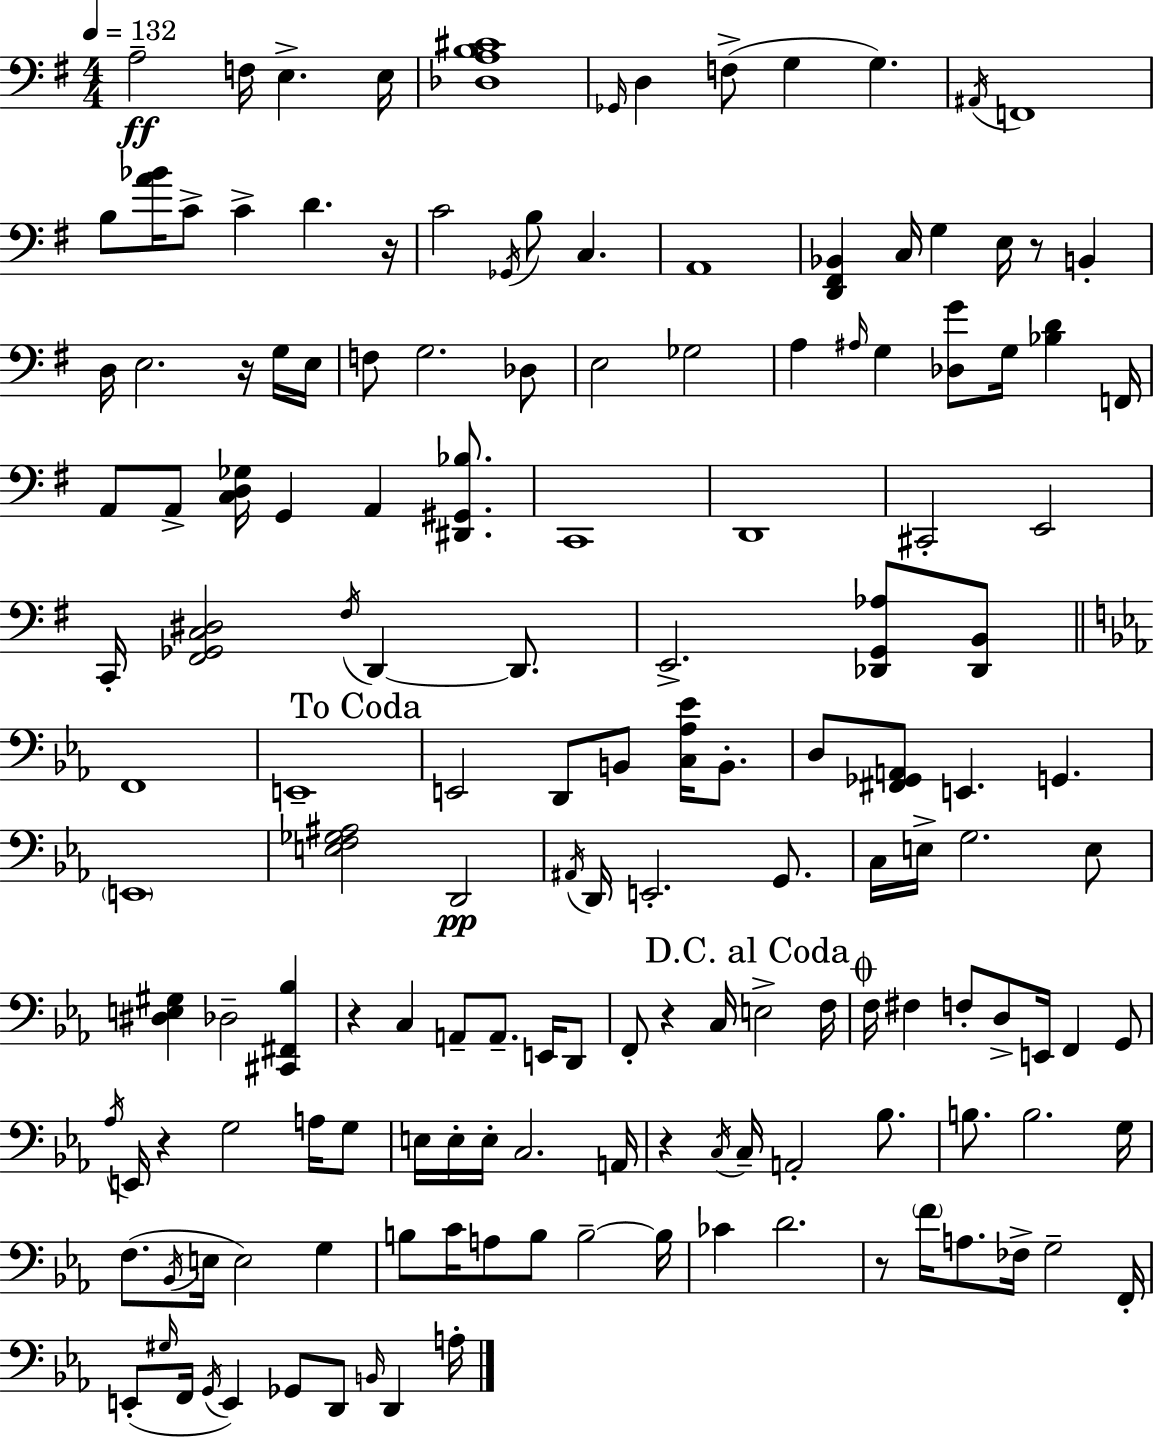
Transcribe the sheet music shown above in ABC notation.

X:1
T:
M:4/4
L:1/8
Q:1/4=132
K:Em clef=bass
!ff!!tenuto!A,4 =F,/2 !accent!E,3 E,/2 | [_D,A,B,^C]8 | {_G,,/2} D,2 (!accent!=F, =G,2 =G,3) | {/^A,,/2} =F,,8 |
B, [A_B]/2 !accent!C !accent!C2 D3 z/2 | C4 {/_G,,/2} B, C,3 | A,,8 | [D,,F,,_B,,]2 C,/2 G,2 E,/2 z .=B,,2 |
D,/2 E,6 z/2 G,/2 E,/2 | =F, G,6 _D, | E,4 _G,4 | A,2 {^A,/2} G,2 [_D,G] G,/2 [_B,=D]2 =F,,/2 |
A,, !accent!A,, [C,D,_G,]/2 =G,,2 A,,2 [^D,,^G,,_B,]3/2 | C,,8 | D,,8 | .^C,,4 E,,4 |
.C,,/2 [F,,_G,,C,^D,]4 {/F,/2} =D,,2- =D,,3/2 | !accent!E,,6 [_D,,G,,_A,] [_D,,B,,] ||
K:Cm clef=bass
F,,8 | !tenuto!=E,,8 "^To Coda"| =E,,4 D,, =B,, [C,A,_E]/2 .=B,,3/2 | D, [^F,,_G,,=A,,] =E,,3 =G,,3 |
=E,,8 | [=E,F,_G,^A,]4 !pp!D,,4 | {/^A,,/2} D,,/2 .=E,,6 G,,3/2 | C,/2 !accent!=E,/2 G,6 =E, |
[^D,=E,^G,]2 !tenuto!_D,4 [^C,,^F,,B,]2 | z2 C,2 !tenuto!=A,, !tenuto!=A,,3/2 =E,,/2 D,, | .F,, z2 C,/2 !accent!=E,4 F,/2 "^D.C. al Coda"| !coda!F,/2 ^F,2 .=F, !accent!D, =E,,/2 =F,,2 G,, |
{/A,/2} =E,,/2 z2 G,4 =A,/2 G, | =E,/2 .=E,/2 .=E,/2 C,6 =A,,/2 | z2 {/C,/2} !tenuto!C,/2 .=A,,4 B,3/2 | =B,3/2 =B,6 G,/2 |
(F,3/2 {/B,,/2} =E,/2 =E,4) G,2 | =B, C/2 =A, =B, !tenuto!=B,4- =B,/2 | _C2 D6 | z F/2 =A,3/2 !accent!_F,/2 !tenuto!G,4 .=F,,/2 |
(.=E,, {^G,/2} F,,/2 {/=G,,/2} =E,,2) _G,, D,, {=B,,/2} D,,2 .=A,/2 |]